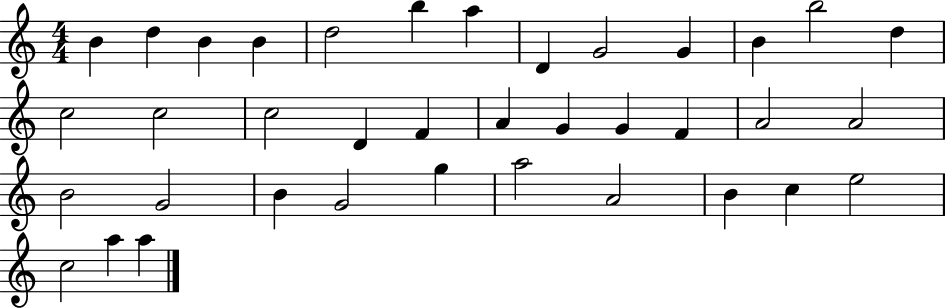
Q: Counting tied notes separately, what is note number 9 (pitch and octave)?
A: G4